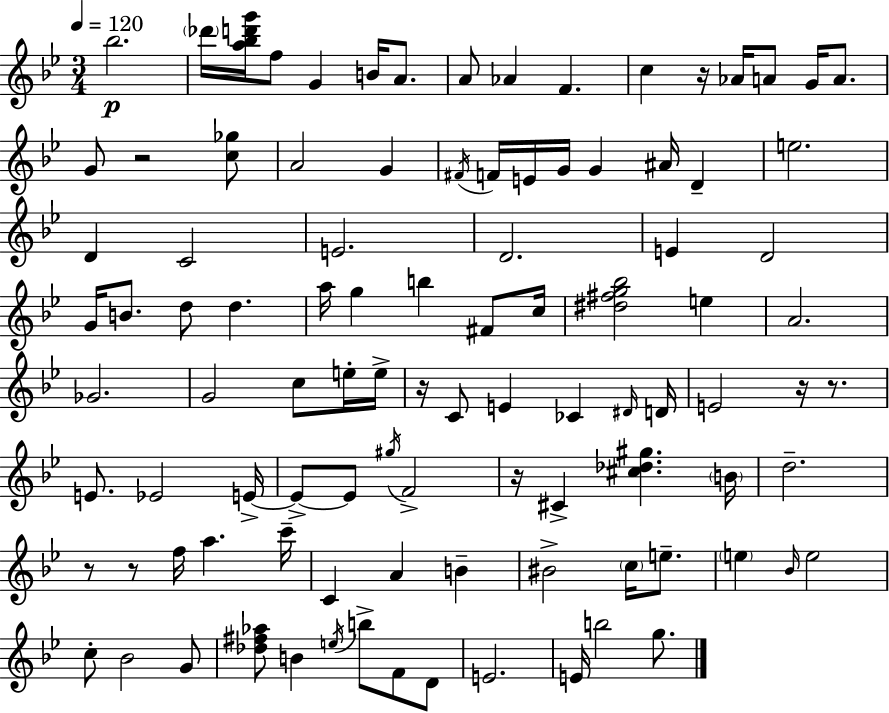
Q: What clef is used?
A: treble